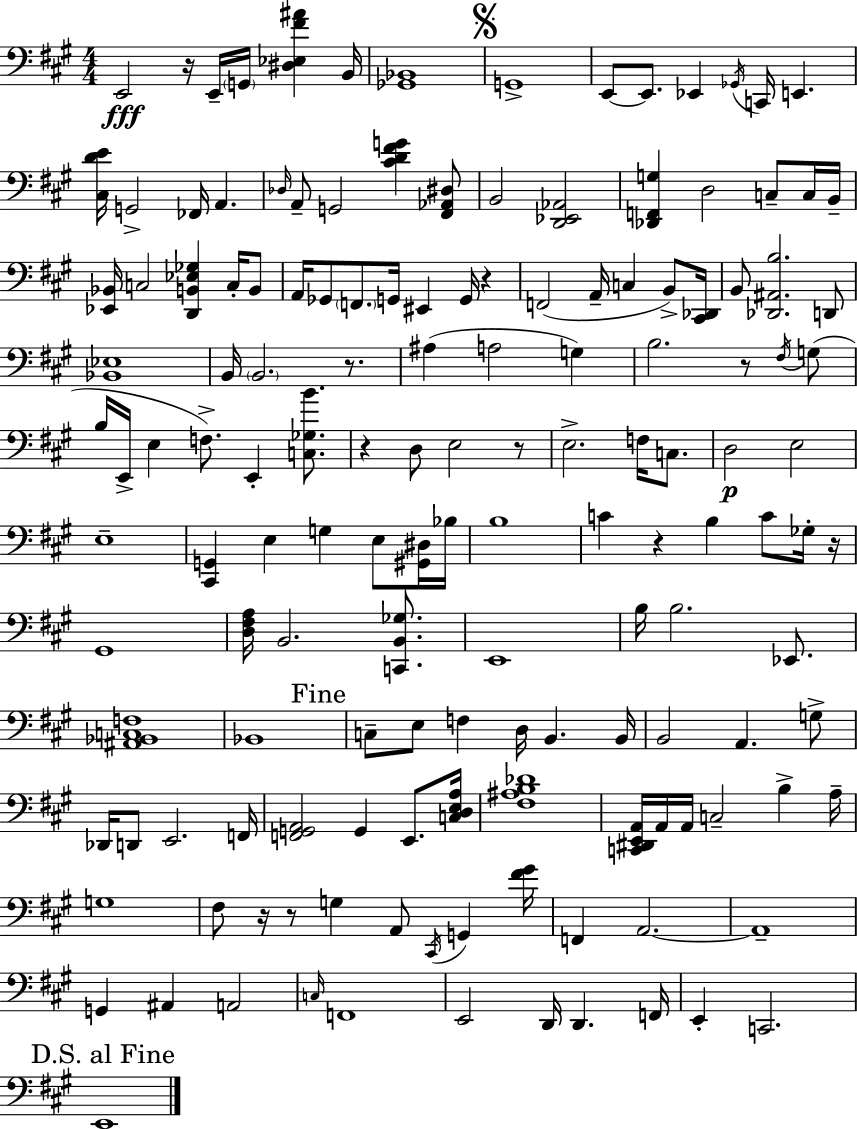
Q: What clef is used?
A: bass